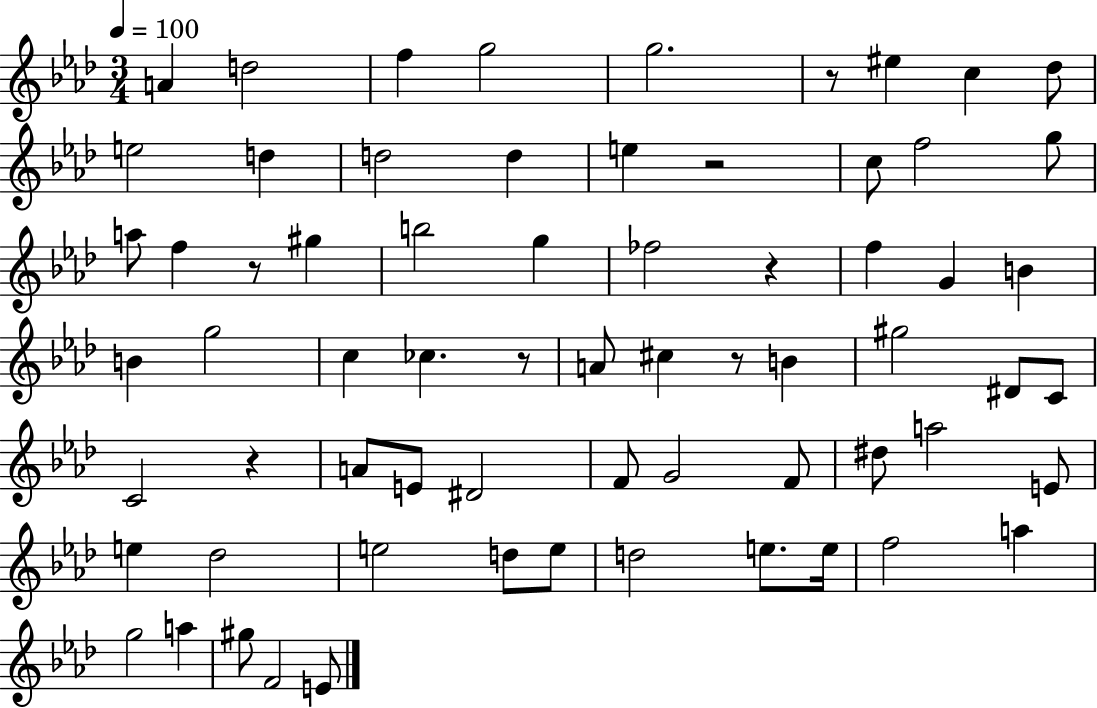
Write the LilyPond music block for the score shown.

{
  \clef treble
  \numericTimeSignature
  \time 3/4
  \key aes \major
  \tempo 4 = 100
  a'4 d''2 | f''4 g''2 | g''2. | r8 eis''4 c''4 des''8 | \break e''2 d''4 | d''2 d''4 | e''4 r2 | c''8 f''2 g''8 | \break a''8 f''4 r8 gis''4 | b''2 g''4 | fes''2 r4 | f''4 g'4 b'4 | \break b'4 g''2 | c''4 ces''4. r8 | a'8 cis''4 r8 b'4 | gis''2 dis'8 c'8 | \break c'2 r4 | a'8 e'8 dis'2 | f'8 g'2 f'8 | dis''8 a''2 e'8 | \break e''4 des''2 | e''2 d''8 e''8 | d''2 e''8. e''16 | f''2 a''4 | \break g''2 a''4 | gis''8 f'2 e'8 | \bar "|."
}